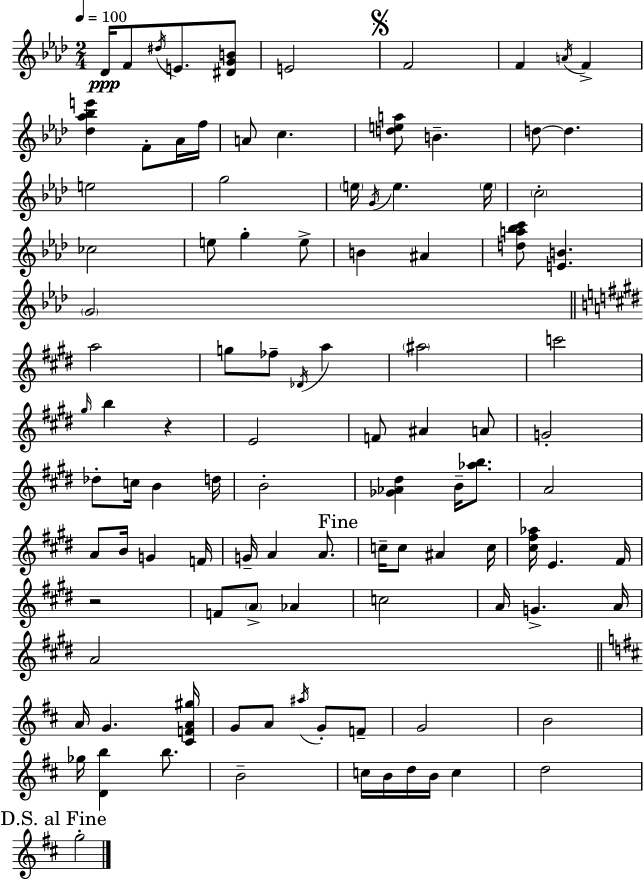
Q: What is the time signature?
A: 2/4